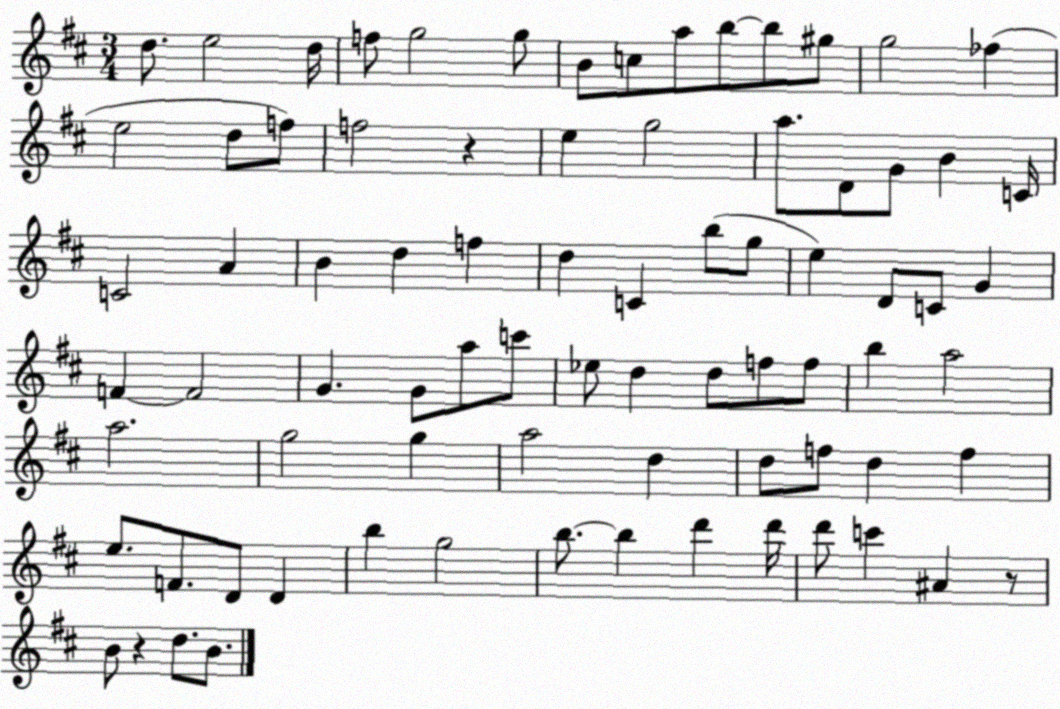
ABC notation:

X:1
T:
M:3/4
L:1/8
K:D
d3/2 e4 d/2 | =f g4 g | B =c a b- b ^g | g4 (_f2 |
e4 d =f) | =f4 z2 | e2 g4 | a3/2 D G B2 =C/2 |
=C4 A2 | B2 d2 =f2 | d2 =C2 (b g | e2) D =C G2 |
=F2- =F4 | G3 G a =c' | _e d2 d =f =f | b2 a4 |
a6 | g4 g2 | a4 d2 | d =f d2 =f2 |
e3/2 =F3/2 D D2 | b2 g4 | b3/2- b2 d'2 d'/2 | d' =c'2 ^A2 z |
B z2 d3/2 B3/2 |]